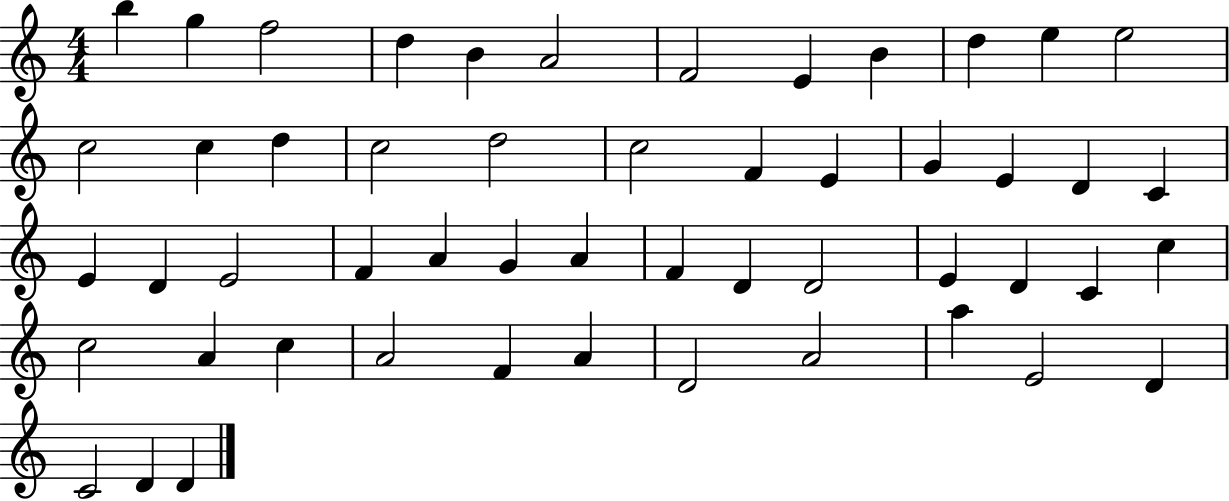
{
  \clef treble
  \numericTimeSignature
  \time 4/4
  \key c \major
  b''4 g''4 f''2 | d''4 b'4 a'2 | f'2 e'4 b'4 | d''4 e''4 e''2 | \break c''2 c''4 d''4 | c''2 d''2 | c''2 f'4 e'4 | g'4 e'4 d'4 c'4 | \break e'4 d'4 e'2 | f'4 a'4 g'4 a'4 | f'4 d'4 d'2 | e'4 d'4 c'4 c''4 | \break c''2 a'4 c''4 | a'2 f'4 a'4 | d'2 a'2 | a''4 e'2 d'4 | \break c'2 d'4 d'4 | \bar "|."
}